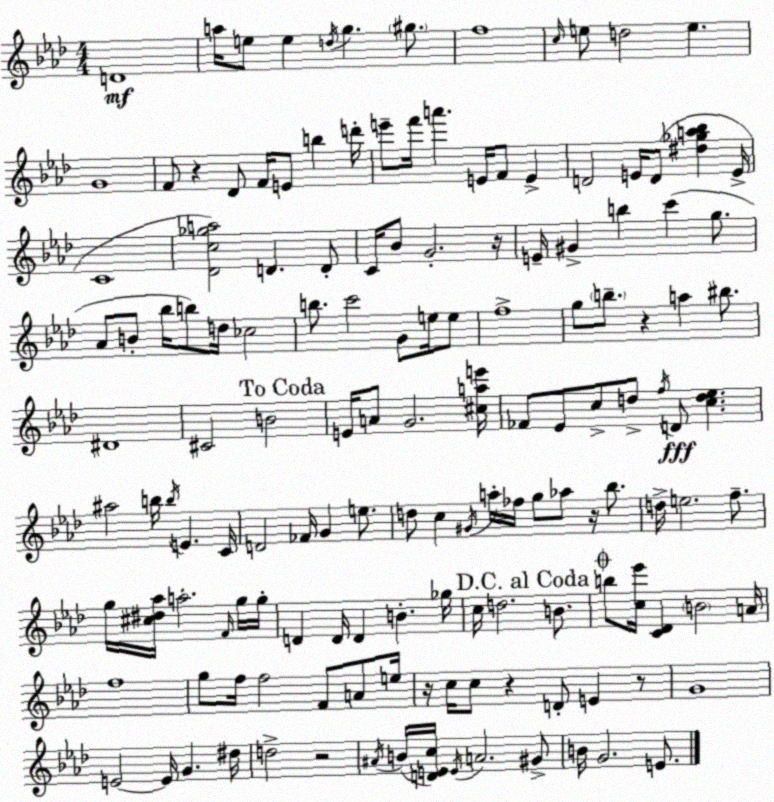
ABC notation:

X:1
T:
M:4/4
L:1/8
K:Fm
!mf!=D8 | =a/2 =e =e2 {/=d/2} g3 ^g3/2 | f8 | {c/2} =e =d4 =e3 |
G8 | F z2 D F/2 =E =b2 .=d'/2 | !tenuto!=e' f'/2 =a'3 =E/2 F !accent!=E2 | =D4 =E/2 (=D [^d_g=ab]2 !accent!=E/2 |
C8 | [Dc_g=a]4) =D3 .=D | C/2 B .G6 z/2 | !tenuto!=E/2 !accent!^G2 =b2 (c'2 =g3/2 |
A .=B _b/2 =b) =d/2 _c4 | =b3/2 c'4 G =e/2 =e | !accent!f8 | g !tenuto!=b3/2 z2 =a2 ^b3/2 |
^D8 | ^C4 =B4 "^To Coda"| =E/2 =A G6 [^c=a=e']/2 | _F E !accent!c !accent!=d {/=f/2} !fff!=D [c=de]3 |
^a4 =b/2 {/=b/2} =E3 C/2 | =D4 _F/2 G2 =e3/2 | =d c2 {/^G/2} .=a/2 _f/2 =g _a z/2 b3/2 | !accent!=d/2 =e6 !tenuto!f3/2 |
g/2 [^c^da]/2 .=a6 {F/2} g/2 .g/2 | =D2 =D/2 =D2 .=B3 _g/2 | c/2 =d6 =B3/2 "^D.C. al Coda"| !coda!=b [ce']/2 [CD]2 =B4 =A/2 |
f8 | g f/2 f4 F =A =e/2 | z/2 c/2 c z2 .=D =E2 z | G8 |
=E4- =E/2 G3 ^d/2 | !accent!=d4 z4 | {/^A/2} (=B/2 [=D=Ec]/2) {/=E/2} =A6 !accent!^G | =B/2 G6 =E3/2 |]